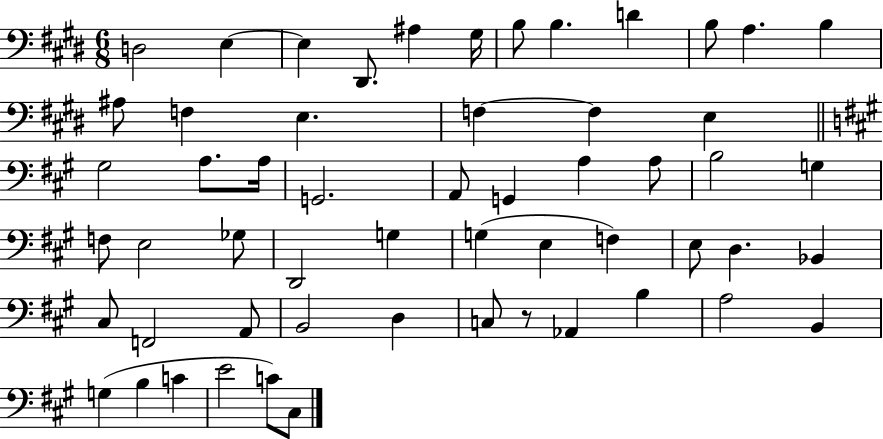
{
  \clef bass
  \numericTimeSignature
  \time 6/8
  \key e \major
  d2 e4~ | e4 dis,8. ais4 gis16 | b8 b4. d'4 | b8 a4. b4 | \break ais8 f4 e4. | f4~ f4 e4 | \bar "||" \break \key a \major gis2 a8. a16 | g,2. | a,8 g,4 a4 a8 | b2 g4 | \break f8 e2 ges8 | d,2 g4 | g4( e4 f4) | e8 d4. bes,4 | \break cis8 f,2 a,8 | b,2 d4 | c8 r8 aes,4 b4 | a2 b,4 | \break g4( b4 c'4 | e'2 c'8) cis8 | \bar "|."
}